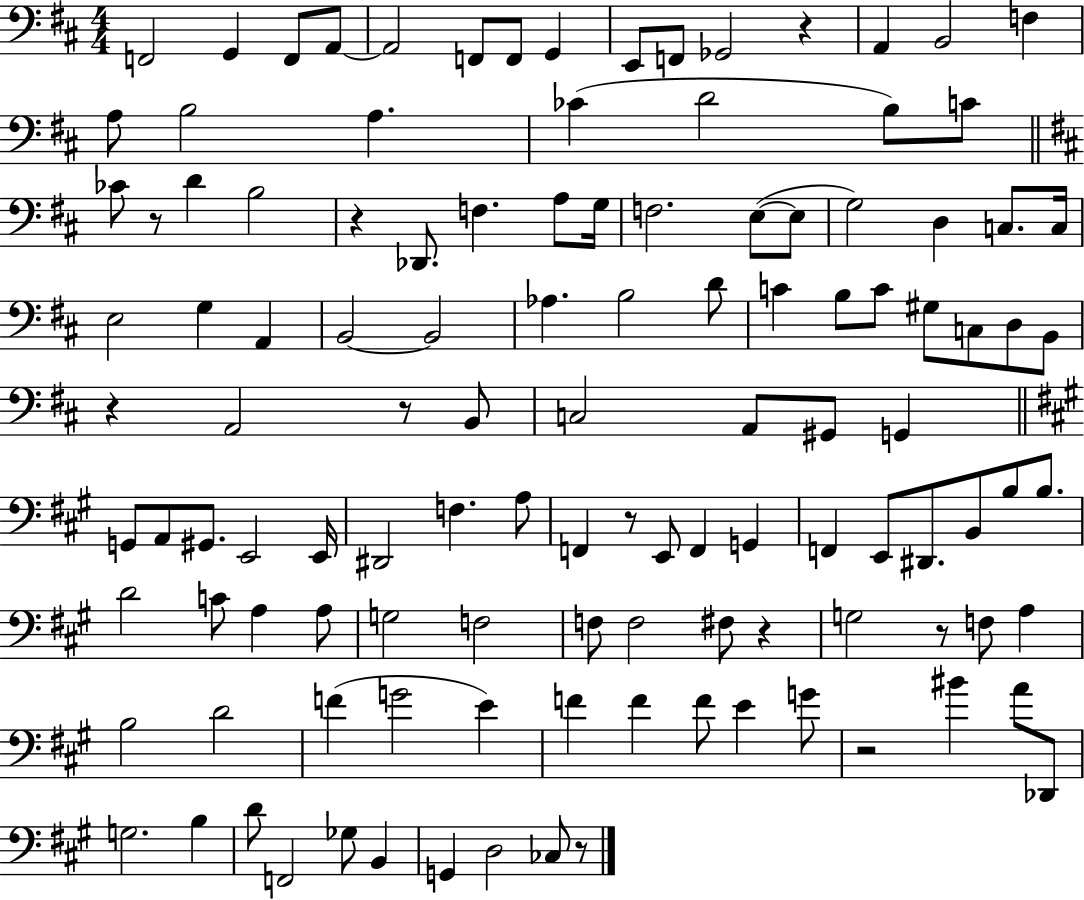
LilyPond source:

{
  \clef bass
  \numericTimeSignature
  \time 4/4
  \key d \major
  f,2 g,4 f,8 a,8~ | a,2 f,8 f,8 g,4 | e,8 f,8 ges,2 r4 | a,4 b,2 f4 | \break a8 b2 a4. | ces'4( d'2 b8) c'8 | \bar "||" \break \key d \major ces'8 r8 d'4 b2 | r4 des,8. f4. a8 g16 | f2. e8~( e8 | g2) d4 c8. c16 | \break e2 g4 a,4 | b,2~ b,2 | aes4. b2 d'8 | c'4 b8 c'8 gis8 c8 d8 b,8 | \break r4 a,2 r8 b,8 | c2 a,8 gis,8 g,4 | \bar "||" \break \key a \major g,8 a,8 gis,8. e,2 e,16 | dis,2 f4. a8 | f,4 r8 e,8 f,4 g,4 | f,4 e,8 dis,8. b,8 b8 b8. | \break d'2 c'8 a4 a8 | g2 f2 | f8 f2 fis8 r4 | g2 r8 f8 a4 | \break b2 d'2 | f'4( g'2 e'4) | f'4 f'4 f'8 e'4 g'8 | r2 bis'4 a'8 des,8 | \break g2. b4 | d'8 f,2 ges8 b,4 | g,4 d2 ces8 r8 | \bar "|."
}